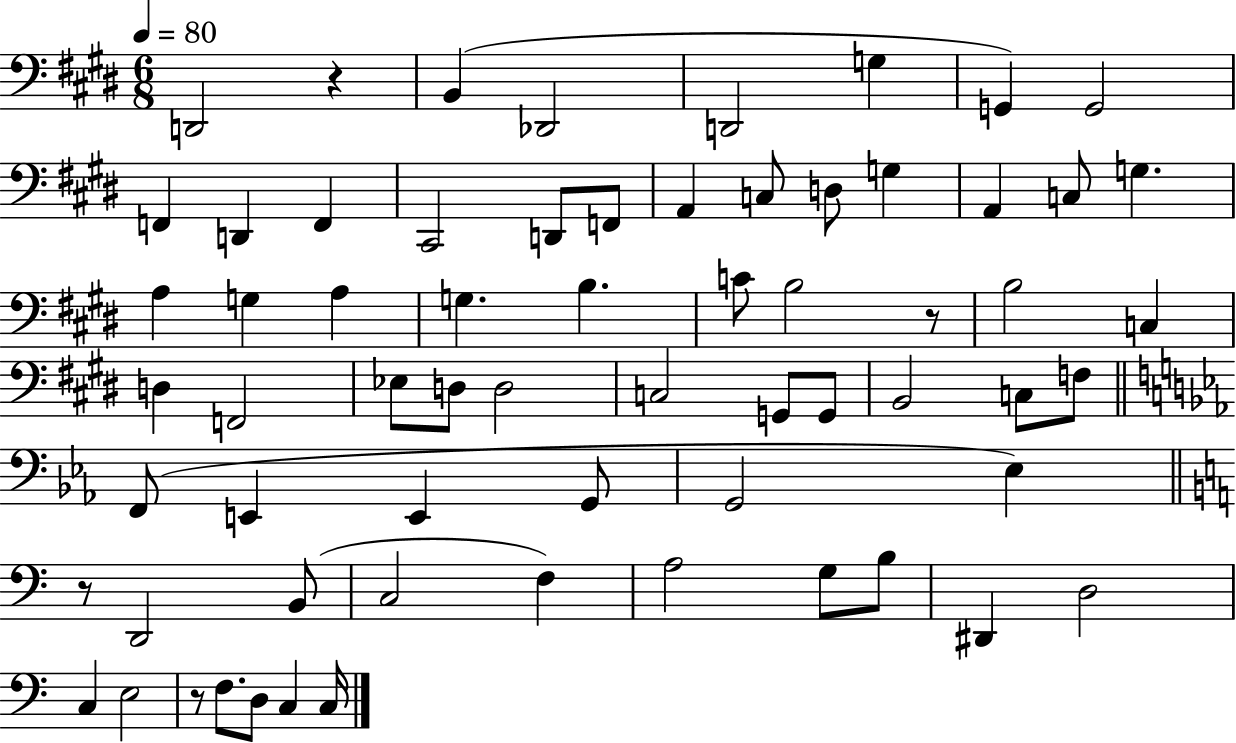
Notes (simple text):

D2/h R/q B2/q Db2/h D2/h G3/q G2/q G2/h F2/q D2/q F2/q C#2/h D2/e F2/e A2/q C3/e D3/e G3/q A2/q C3/e G3/q. A3/q G3/q A3/q G3/q. B3/q. C4/e B3/h R/e B3/h C3/q D3/q F2/h Eb3/e D3/e D3/h C3/h G2/e G2/e B2/h C3/e F3/e F2/e E2/q E2/q G2/e G2/h Eb3/q R/e D2/h B2/e C3/h F3/q A3/h G3/e B3/e D#2/q D3/h C3/q E3/h R/e F3/e. D3/e C3/q C3/s